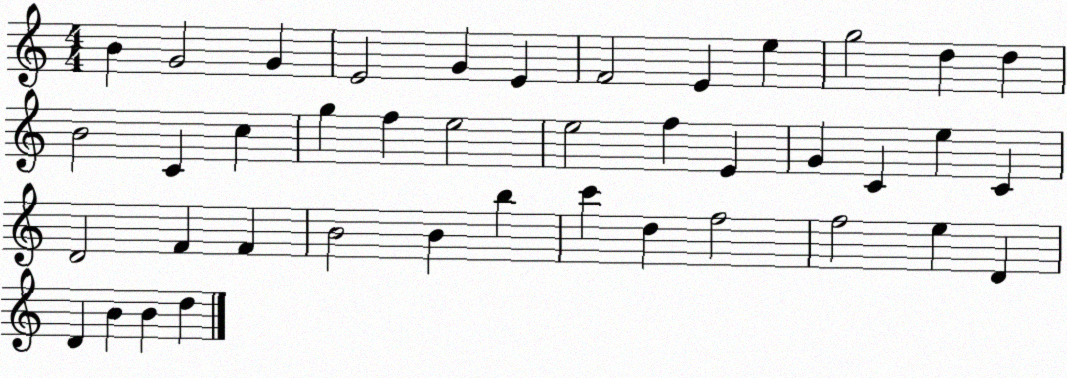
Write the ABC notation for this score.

X:1
T:
M:4/4
L:1/8
K:C
B2 G4 G2 | E4 G2 E2 | F4 E2 e2 | g4 d2 d2 |
B4 C2 c2 | g2 f2 e4 | e4 f2 E2 | G2 C2 e2 C2 |
D4 F2 F2 | B4 B2 b2 | c'2 d2 f4 | f4 e2 D2 |
D2 B2 B2 d2 |]